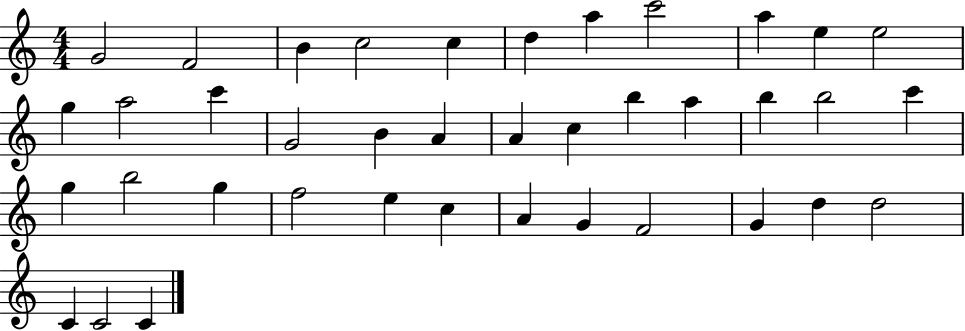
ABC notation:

X:1
T:
M:4/4
L:1/8
K:C
G4 F4 | B2 c4 c2 | d2 a2 c'4 | a2 e2 e4 |
g2 a4 c'2 | G4 B2 A2 | A2 c2 b2 a2 | b2 b4 c'2 |
g2 b4 g2 | f4 e2 c2 | A2 G2 F4 | G2 d2 d4 |
C2 C4 C2 |]